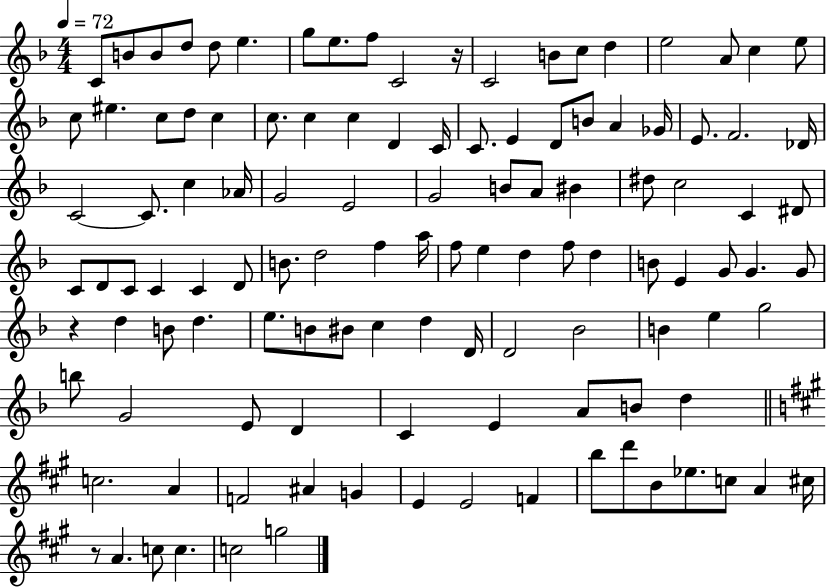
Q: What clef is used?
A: treble